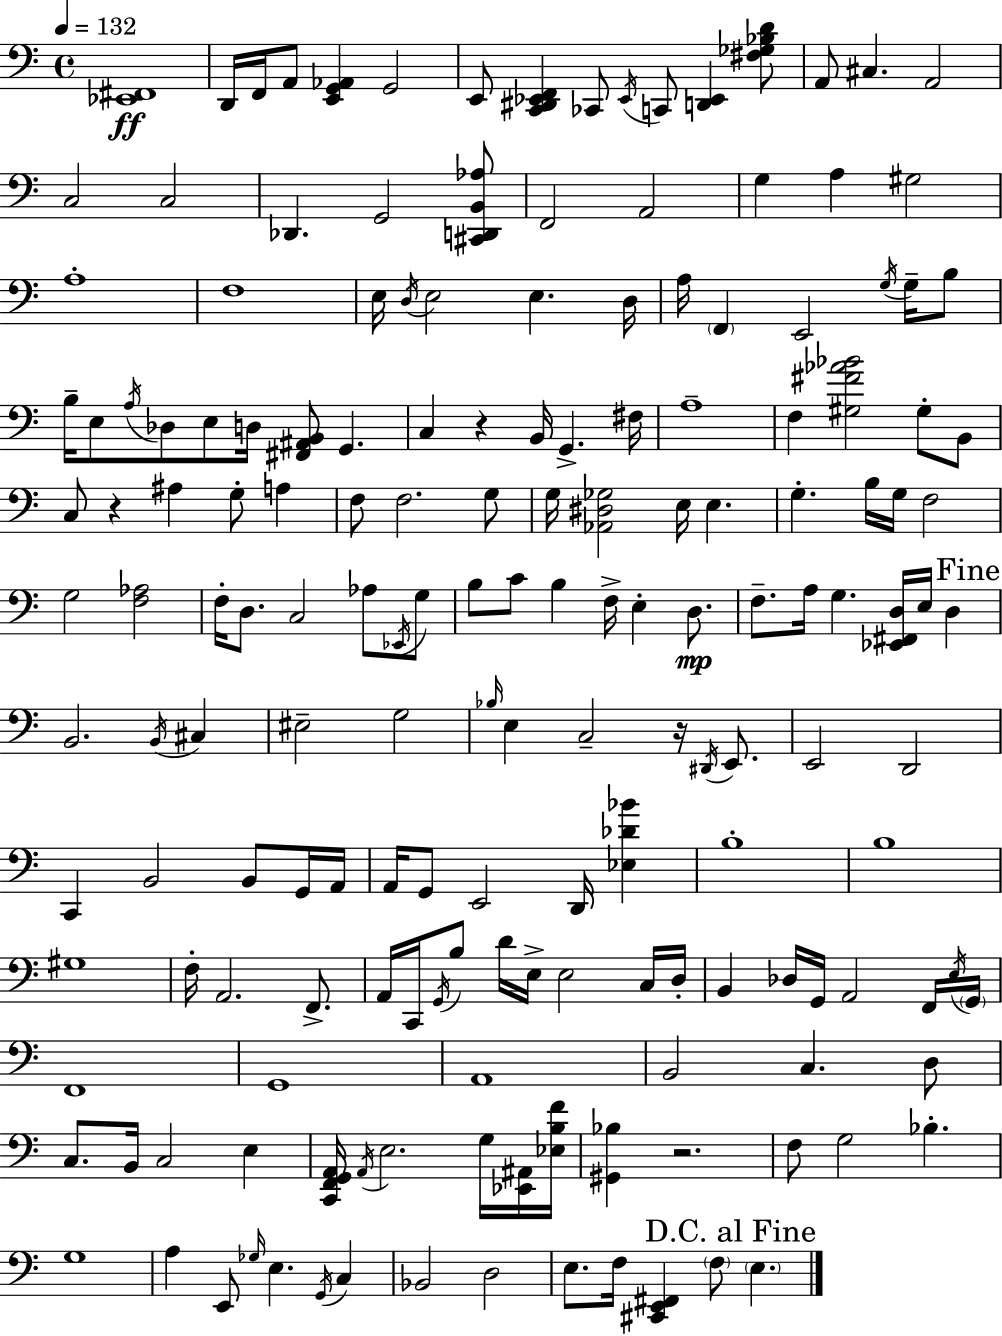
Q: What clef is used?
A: bass